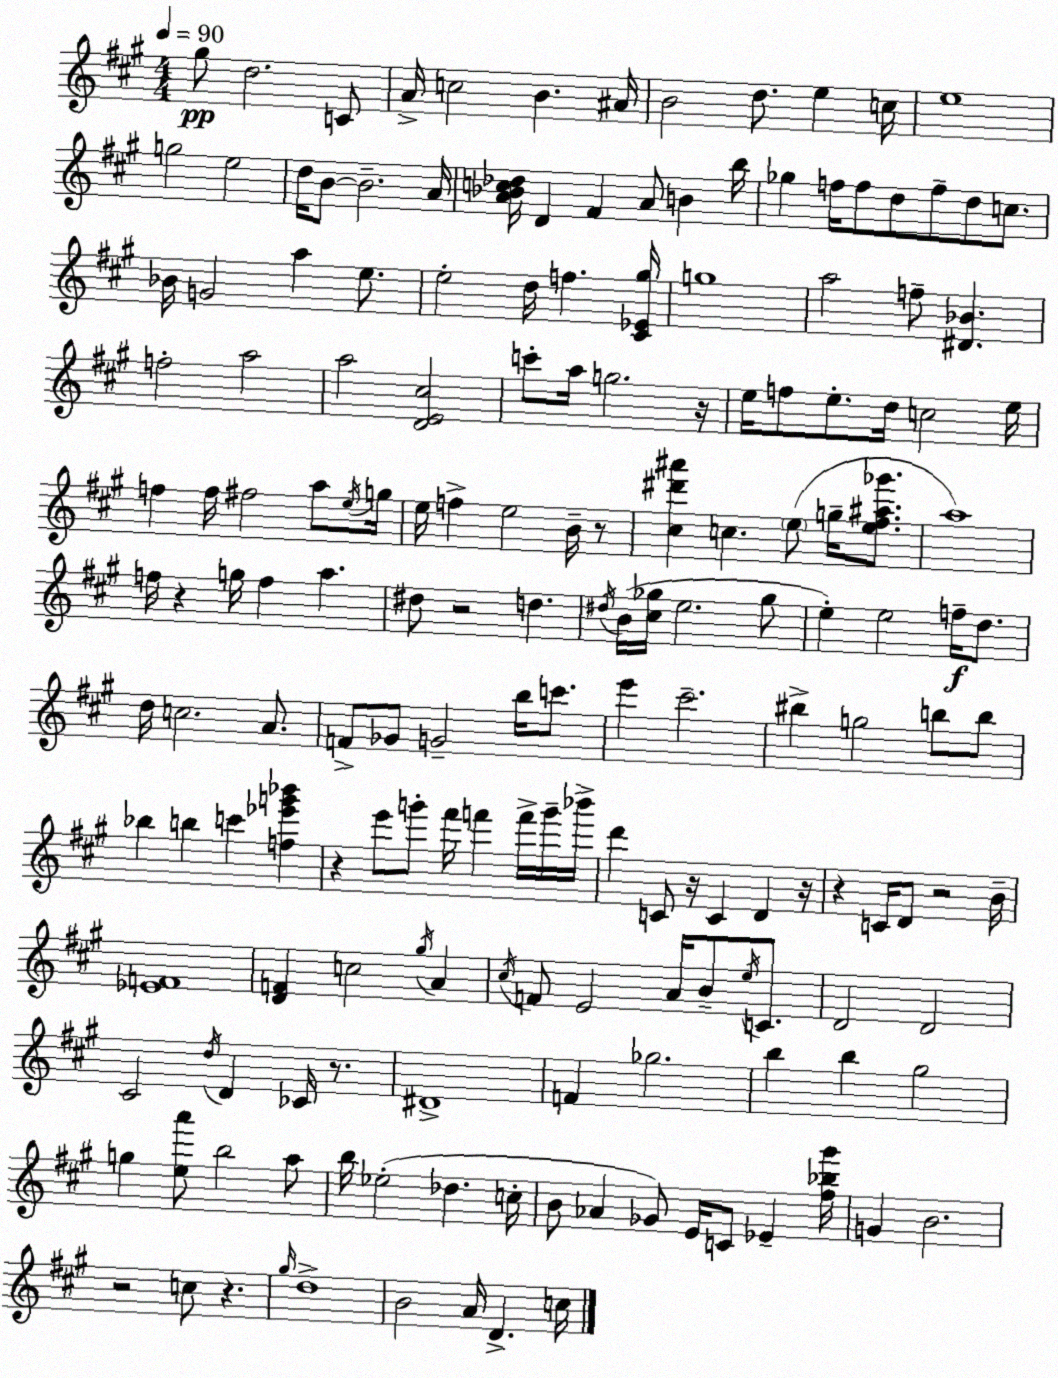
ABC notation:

X:1
T:
M:4/4
L:1/8
Q:1/4=90
K:A
!pp!g d6 =C | !accent!A/2 =c4 B3 ^A/2 | B4 d3/2 e2 =c/2 | e8 |
=g4 e4 | d/2 B- !tenuto!B6 A/2 | [A_B=c_d]/2 =D2 F2 A =B2 =b/2 | _g2 =f/2 =f d !tenuto!=f d =c3/2 |
_B/2 =G4 a2 e3/2 | .e4 d/2 =f3 [C_Eg]/2 | =g8 | a4 !tenuto!=f [^D_B]3 |
.=f4 a4 | a4 [DEc]4 | .=c' a/2 =g6 z/2 | e/2 =f .e3/2 d/2 =c4 e/2 |
=f2 =f/2 ^f4 a {/e/2} =g/2 | e/2 !accent!=f2 e4 !tenuto!B/2 z | [c^d'^a']2 =c3 (e !tenuto!=g/2 [ef^a_g']3/2 | a8) |
=f/2 z2 =g/2 =f2 a3 | ^d z4 =d3 | {/^d/2} (B/2 [c_g]/2 e6 _g | .e2) e4 !f!!tenuto!=f/2 d3/2 |
d/2 =c6 A3/2 | !accent!=F _G !tenuto!=G4 b/2 =c'3/2 | e'2 !tenuto!c'6 | !accent!^b2 =g4 =b =b |
_b2 =b2 =c'2 [=f_e'=g'_b']2 | z2 e' .=g' f'/2 =f'2 !accent!=f'/2 !tenuto!=g'/2 !accent!_b'/2 | d'2 =C z/2 =C2 D2 z/2 | z2 =C/2 D z4 !tenuto!B/2 |
[_E=F]8 | [D=F]2 =c4 {/g/2} A2 | {/c/2} =F E4 A/2 !tenuto!B {/e/2} =C3/2 | D4 D4 |
C4 {/d/2} D2 _C/2 z3/2 | !accent!^D8 | =F2 _g6 | b2 b2 g4 |
=g2 [ea'] b4 a | b/2 (._e4 _d3 .=c/2 | B _A2 _G) E/2 =C !tenuto!_E2 [f_b^g']/2 | =G2 B6 |
z4 =c z3 | {g/2} !accent!d8 | B4 A/2 !accent!D3 =c/2 |]